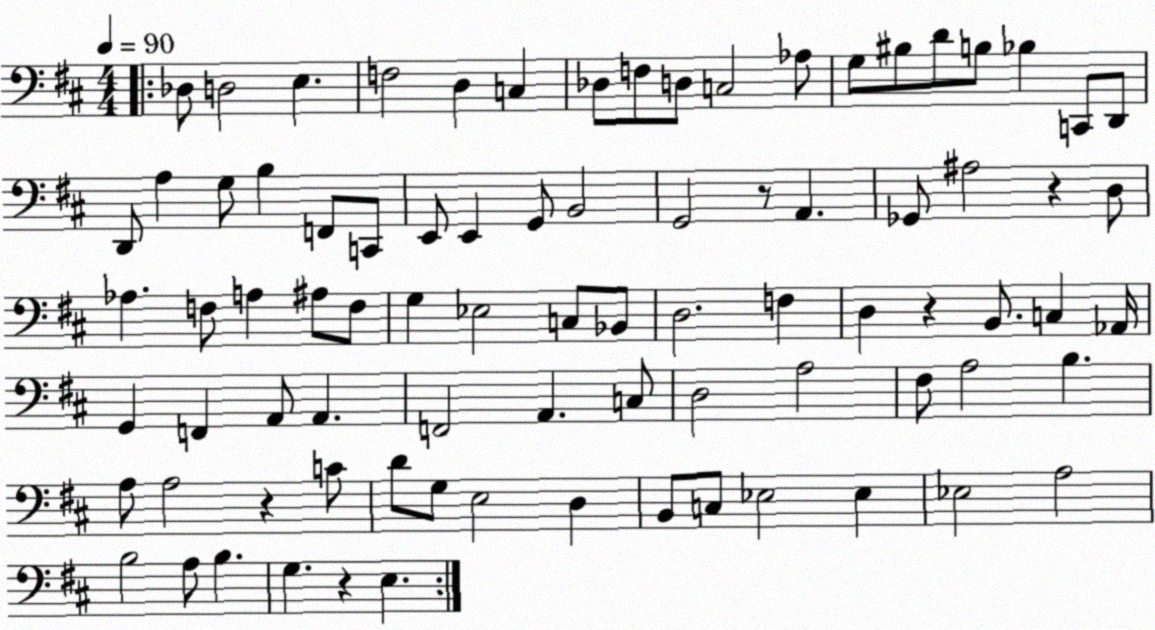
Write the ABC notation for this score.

X:1
T:
M:4/4
L:1/8
Q:1/4=90
K:D clef=bass
|: _D, =D,4 E,3 | =F,4 D,2 =C,2 | _D, =F, =D, =C,4 _A, | G, ^B, D =B, _B,2 =C,, D,, |
D,, A,2 G, B,2 =F,, =C,, | E,, E,,2 G,, B,,4 | G,,4 z A,,3 | _G,, ^A,4 z2 D, |
_A,3 =F, =A,2 ^A, =F, | G,2 _E,4 =C, _B,, | D,6 =F,2 | D,2 z2 B,,3/2 =C,2 _A,,/2 |
G,,2 =F,,2 A,, A,,3 | =F,,4 A,,3 =C, | D,4 A,4 | F, A,4 B,3 |
A, A,4 z2 =C | D G, E,4 D,2 | B,, =C, _E,4 _E,2 | _E,4 A,4 |
B,4 A, B,3 | G,3 z2 E,3 :|